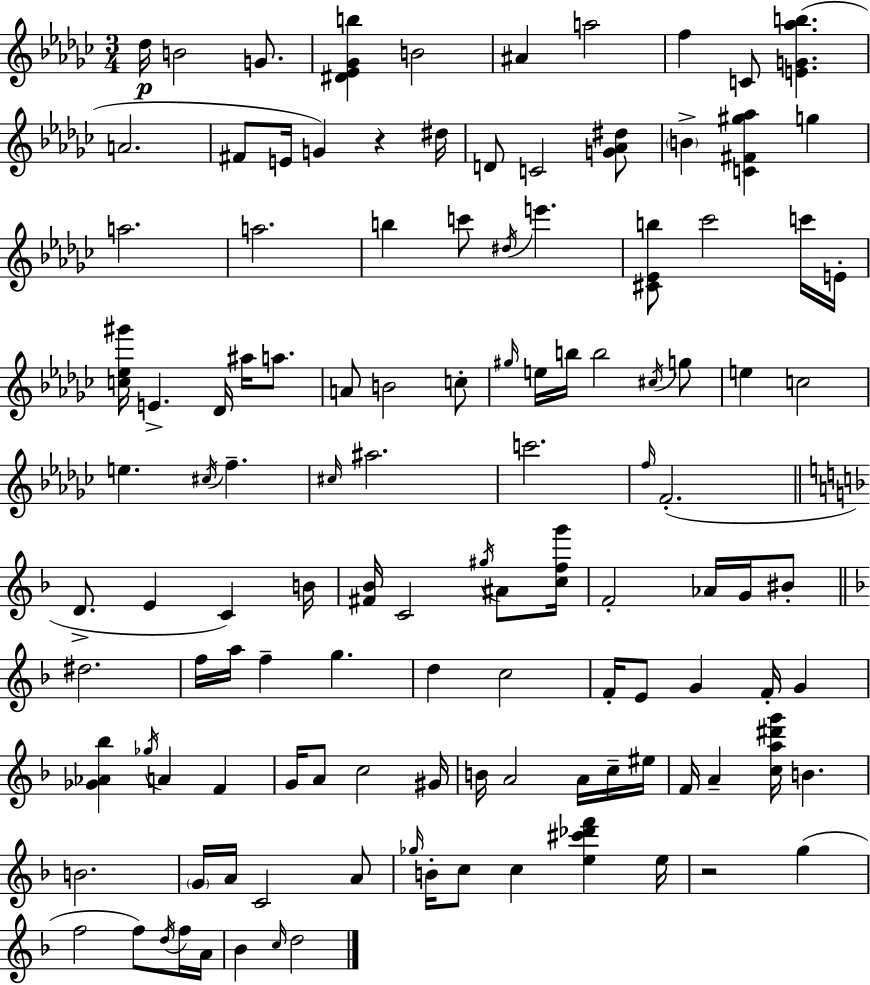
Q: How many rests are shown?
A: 2